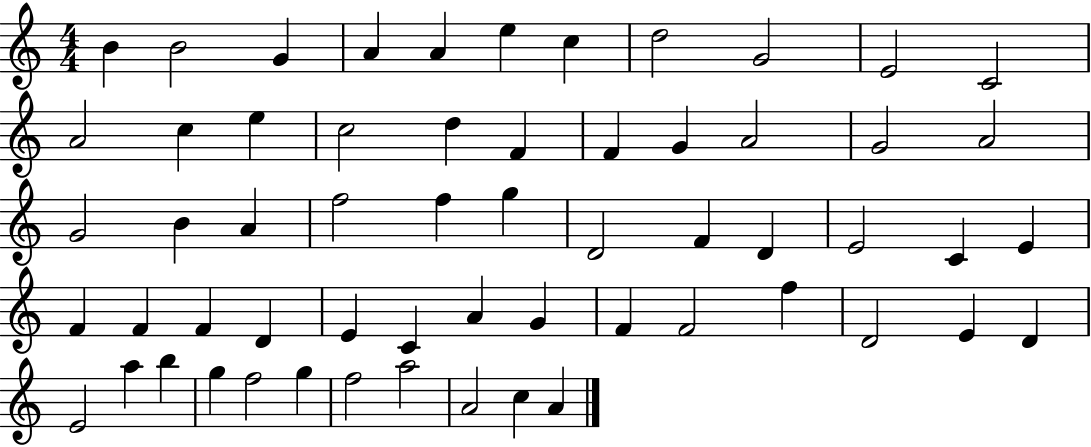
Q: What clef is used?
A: treble